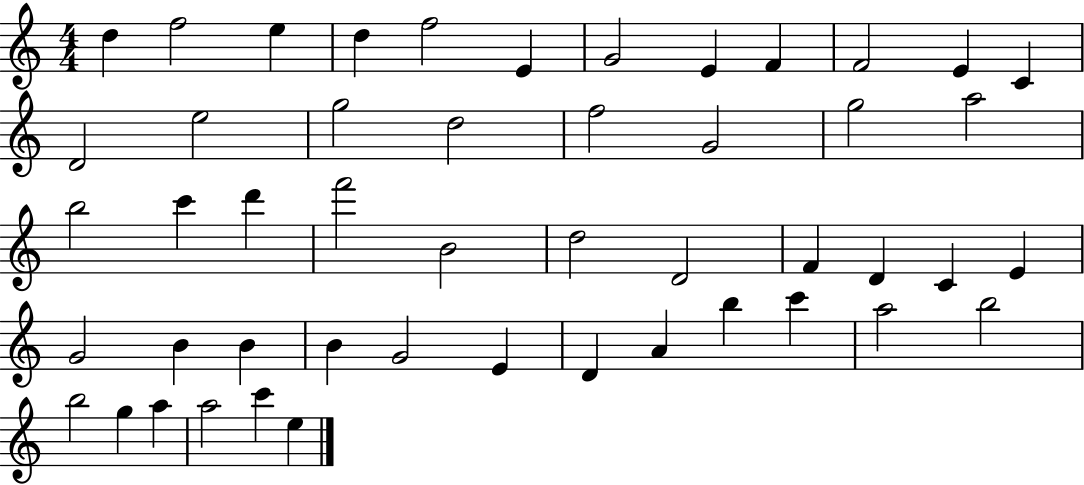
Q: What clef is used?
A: treble